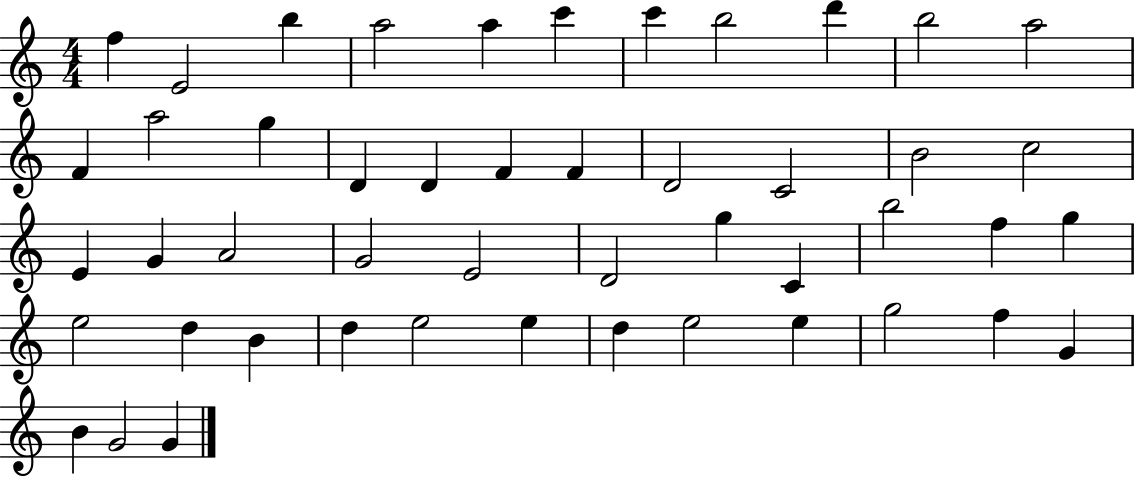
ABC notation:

X:1
T:
M:4/4
L:1/8
K:C
f2 E4 b2 | a4 a2 c'2 | c'2 b4 d'2 | b4 a4 |
F2 a4 g2 | D2 D2 F2 F2 | D4 C4 | B4 c4 |
E2 G2 A4 | G4 E4 | D4 g2 C2 | b4 f2 g2 |
e4 d2 B2 | d2 e4 e2 | d2 e4 e2 | g4 f2 G2 |
B2 G4 G2 |]